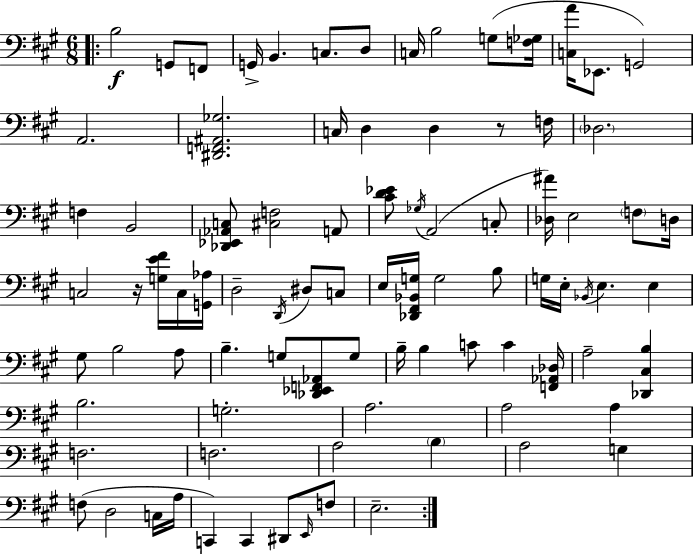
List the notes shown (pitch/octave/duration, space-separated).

B3/h G2/e F2/e G2/s B2/q. C3/e. D3/e C3/s B3/h G3/e [F3,Gb3]/s [C3,A4]/s Eb2/e. G2/h A2/h. [D#2,F2,A#2,Gb3]/h. C3/s D3/q D3/q R/e F3/s Db3/h. F3/q B2/h [Db2,Eb2,Ab2,C3]/e [C#3,F3]/h A2/e [C#4,D4,Eb4]/e {Gb3/s} A2/h C3/e [Db3,A#4]/s E3/h F3/e D3/s C3/h R/s [G3,E4,F#4]/s C3/s [G2,Ab3]/s D3/h {D2/s} D#3/e C3/e E3/s [Db2,F#2,Bb2,G3]/s G3/h B3/e G3/s E3/s {Bb2/s} E3/q. E3/q G#3/e B3/h A3/e B3/q. G3/e [Db2,Eb2,F2,Ab2]/e G3/e B3/s B3/q C4/e C4/q [F2,Ab2,Db3]/s A3/h [Db2,C#3,B3]/q B3/h. G3/h. A3/h. A3/h A3/q F3/h. F3/h. A3/h B3/q A3/h G3/q F3/e D3/h C3/s A3/s C2/q C2/q D#2/e {E2/s} F3/e E3/h.